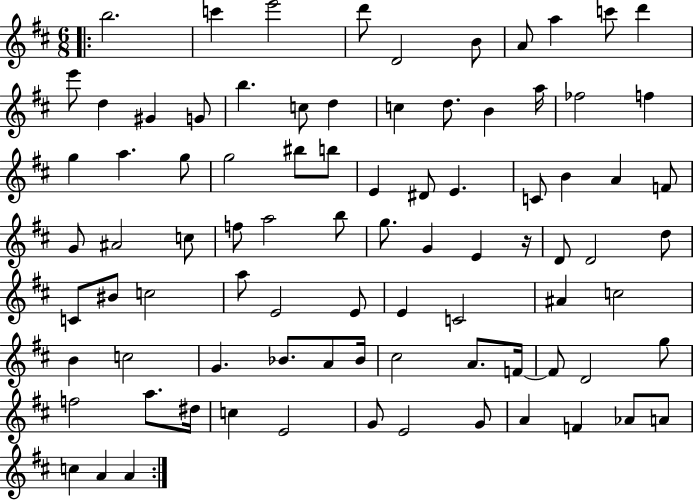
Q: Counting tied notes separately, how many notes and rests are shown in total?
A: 86